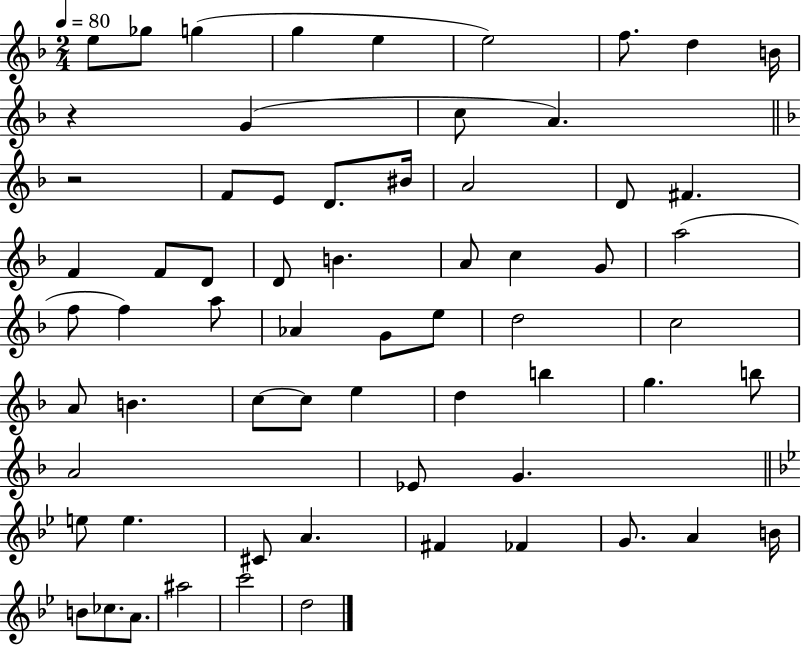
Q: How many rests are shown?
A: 2